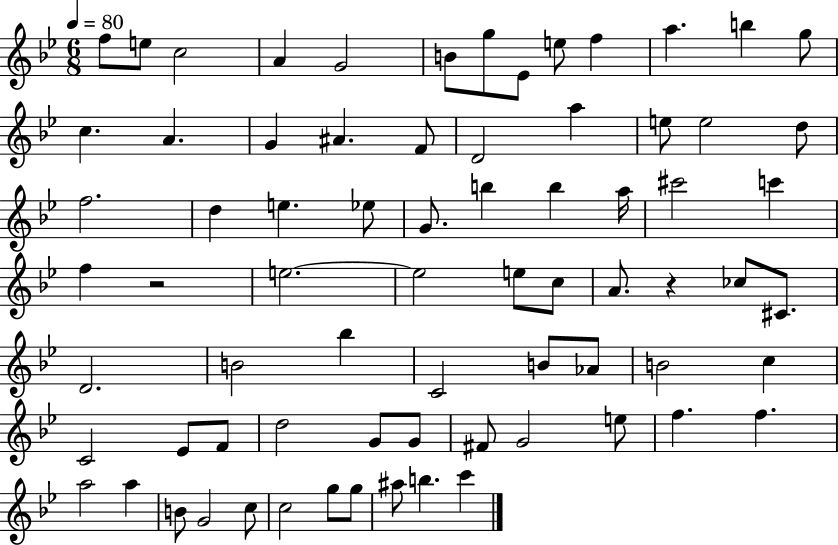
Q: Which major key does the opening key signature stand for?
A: Bb major